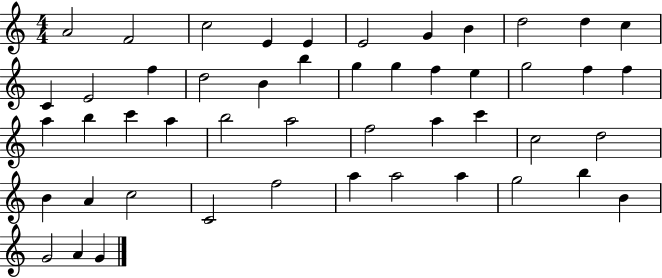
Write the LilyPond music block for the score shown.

{
  \clef treble
  \numericTimeSignature
  \time 4/4
  \key c \major
  a'2 f'2 | c''2 e'4 e'4 | e'2 g'4 b'4 | d''2 d''4 c''4 | \break c'4 e'2 f''4 | d''2 b'4 b''4 | g''4 g''4 f''4 e''4 | g''2 f''4 f''4 | \break a''4 b''4 c'''4 a''4 | b''2 a''2 | f''2 a''4 c'''4 | c''2 d''2 | \break b'4 a'4 c''2 | c'2 f''2 | a''4 a''2 a''4 | g''2 b''4 b'4 | \break g'2 a'4 g'4 | \bar "|."
}